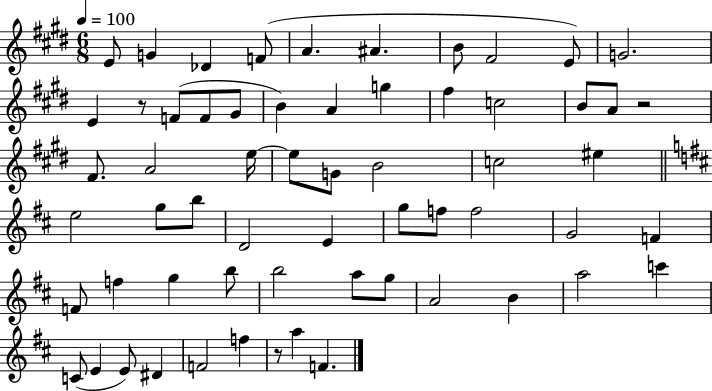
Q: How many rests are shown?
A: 3